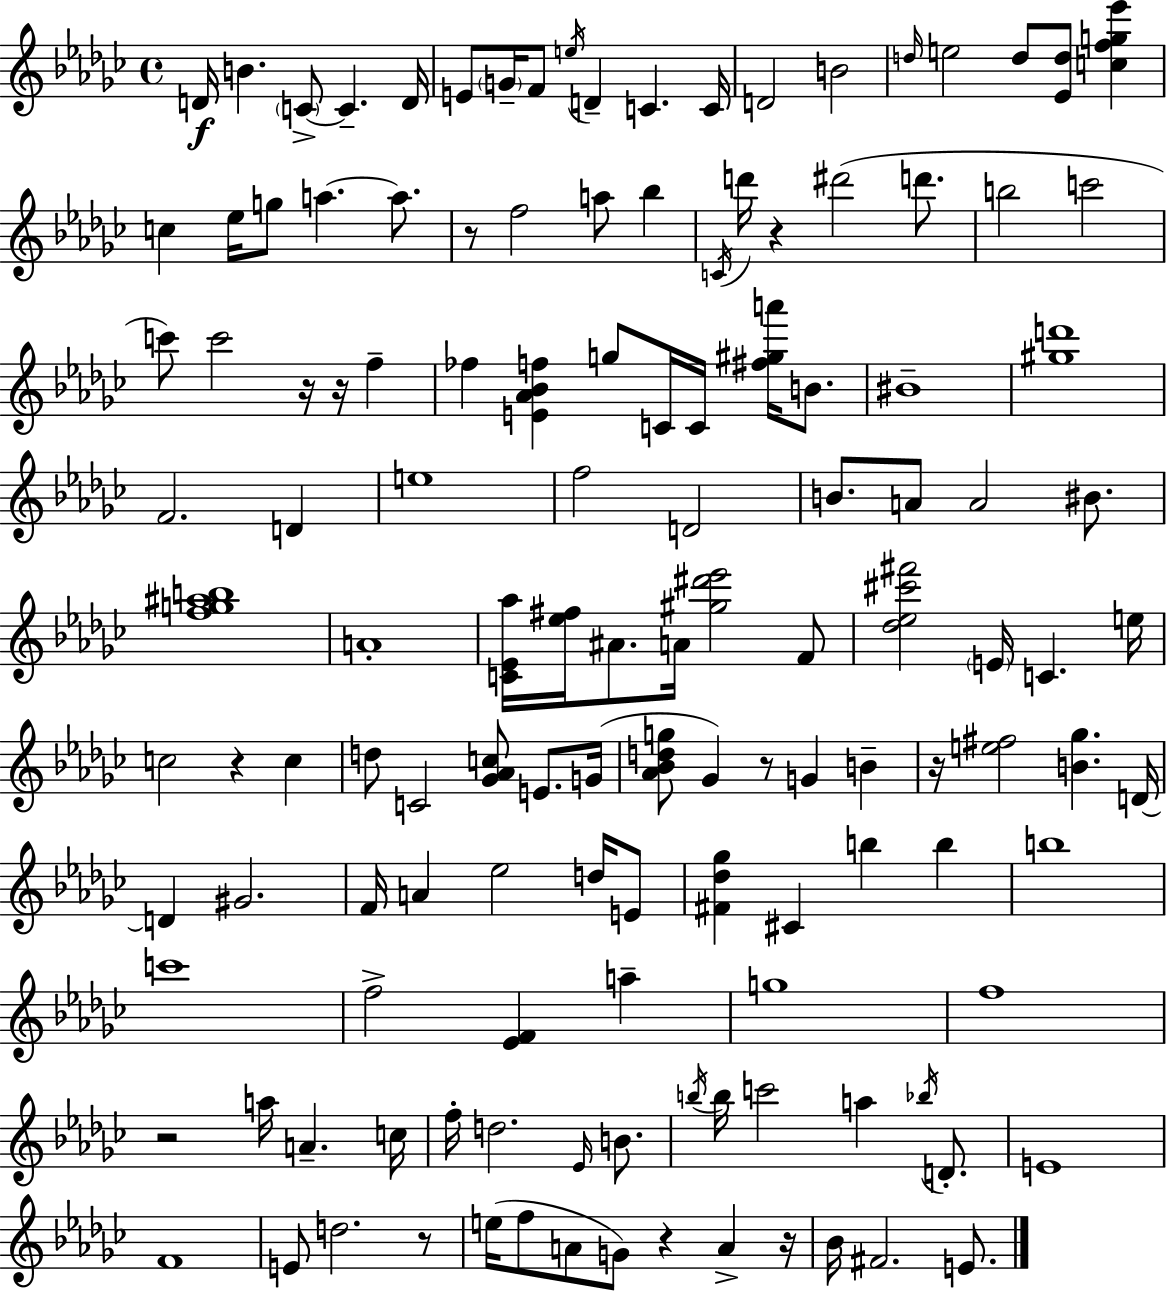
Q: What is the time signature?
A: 4/4